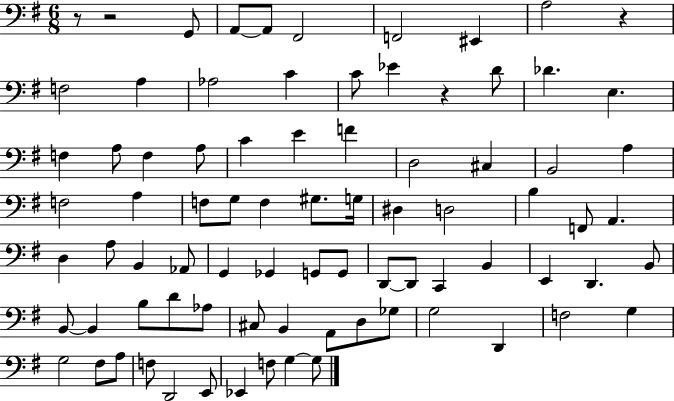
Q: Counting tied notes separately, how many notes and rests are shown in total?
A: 82